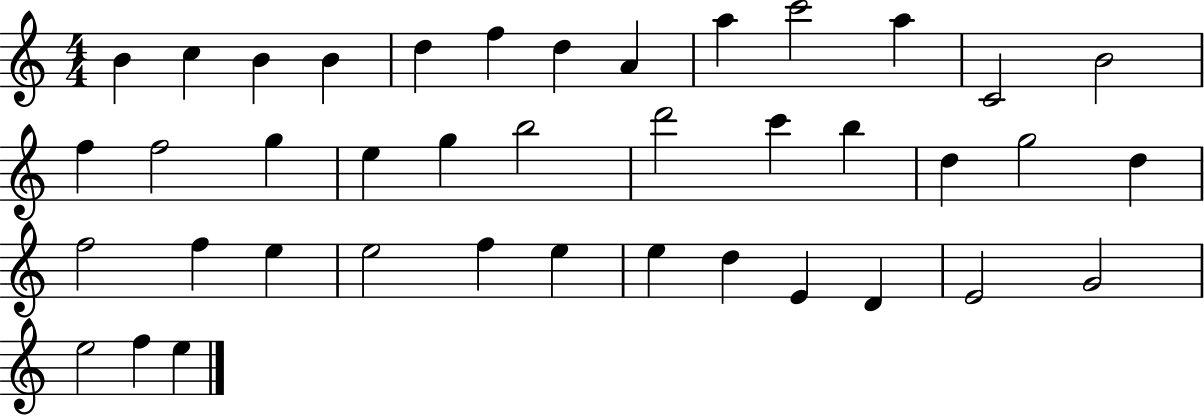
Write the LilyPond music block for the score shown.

{
  \clef treble
  \numericTimeSignature
  \time 4/4
  \key c \major
  b'4 c''4 b'4 b'4 | d''4 f''4 d''4 a'4 | a''4 c'''2 a''4 | c'2 b'2 | \break f''4 f''2 g''4 | e''4 g''4 b''2 | d'''2 c'''4 b''4 | d''4 g''2 d''4 | \break f''2 f''4 e''4 | e''2 f''4 e''4 | e''4 d''4 e'4 d'4 | e'2 g'2 | \break e''2 f''4 e''4 | \bar "|."
}